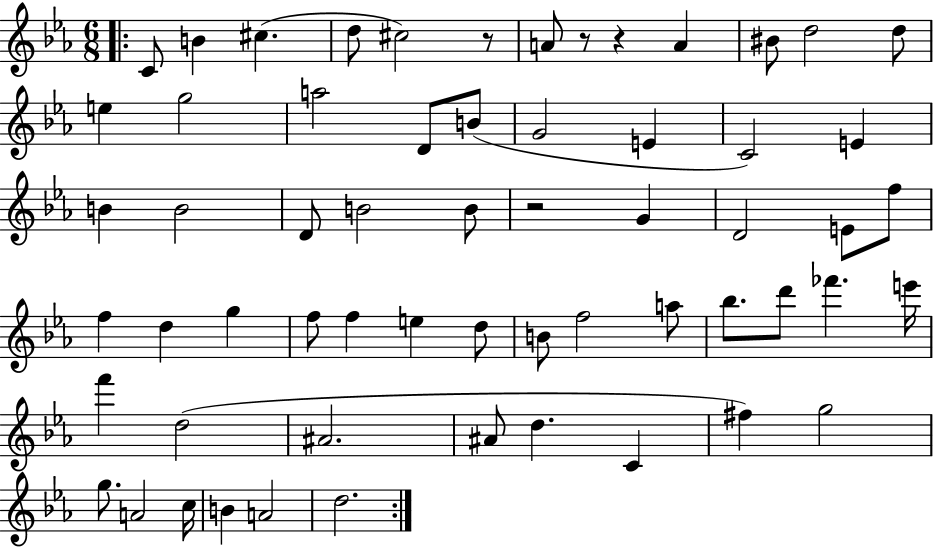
{
  \clef treble
  \numericTimeSignature
  \time 6/8
  \key ees \major
  \repeat volta 2 { \bar ".|:" c'8 b'4 cis''4.( | d''8 cis''2) r8 | a'8 r8 r4 a'4 | bis'8 d''2 d''8 | \break e''4 g''2 | a''2 d'8 b'8( | g'2 e'4 | c'2) e'4 | \break b'4 b'2 | d'8 b'2 b'8 | r2 g'4 | d'2 e'8 f''8 | \break f''4 d''4 g''4 | f''8 f''4 e''4 d''8 | b'8 f''2 a''8 | bes''8. d'''8 fes'''4. e'''16 | \break f'''4 d''2( | ais'2. | ais'8 d''4. c'4 | fis''4) g''2 | \break g''8. a'2 c''16 | b'4 a'2 | d''2. | }
}